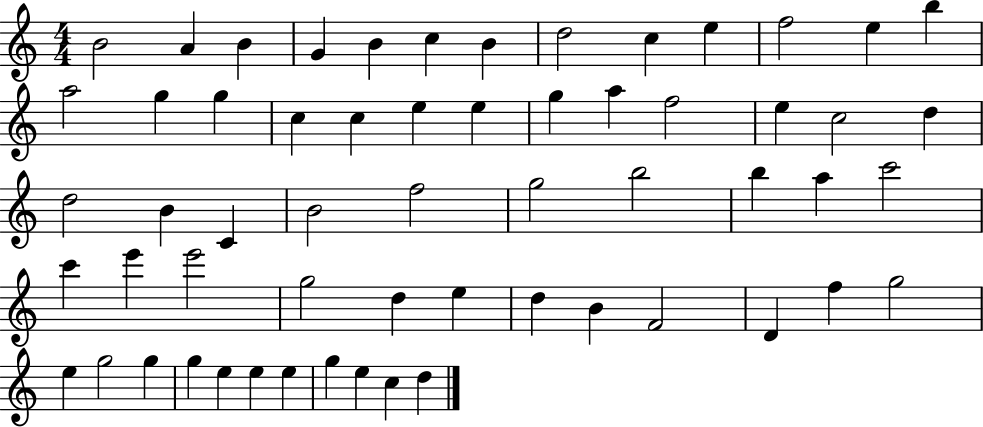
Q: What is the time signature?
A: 4/4